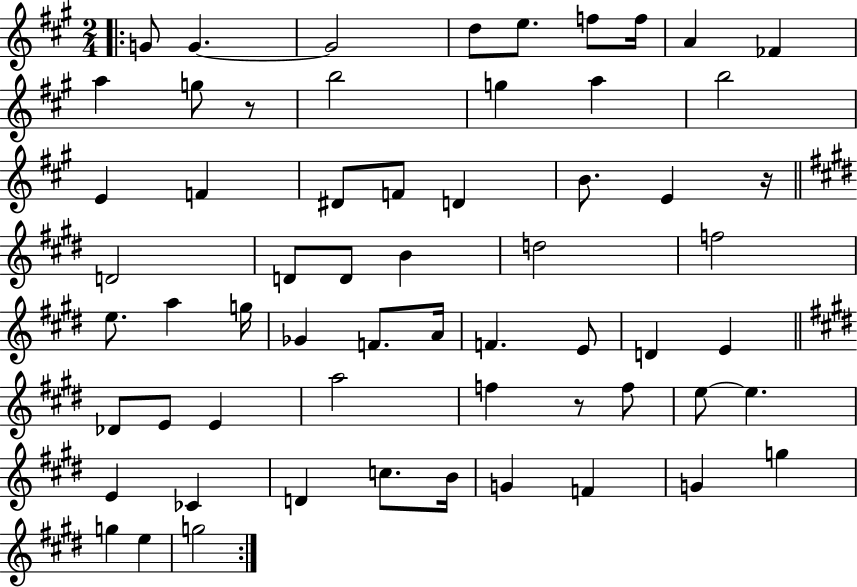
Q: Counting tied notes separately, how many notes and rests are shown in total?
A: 61